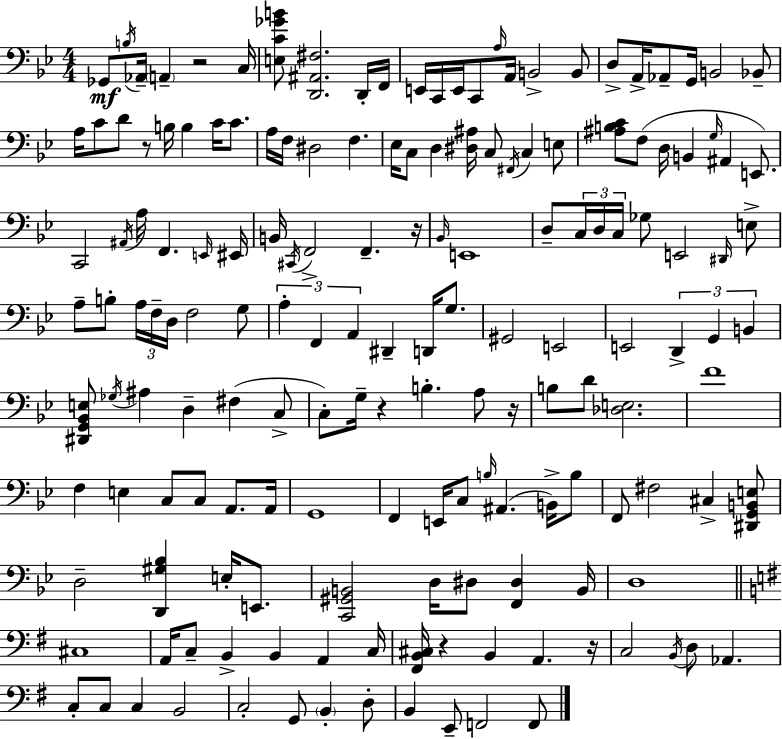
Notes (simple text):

Gb2/e {B3/s} Ab2/s A2/q R/h C3/s [E3,C4,Gb4,B4]/e [D2,A#2,F#3]/h. D2/s F2/s E2/s C2/s E2/s C2/e {A3/s} A2/s B2/h B2/e D3/e A2/s Ab2/e G2/s B2/h Bb2/e A3/s C4/e D4/e R/e B3/s B3/q C4/s C4/e. A3/s F3/s D#3/h F3/q. Eb3/s C3/e D3/q [D#3,A#3]/s C3/e {F#2/s} C3/q E3/e [A#3,B3,C4]/e F3/e D3/s B2/q {G3/s} A#2/q E2/e. C2/h {A#2/s} A3/s F2/q. {E2/s} E#2/s B2/s {C#2/s} F2/h F2/q. R/s {Bb2/s} E2/w D3/e 3(C3/s D3/s C3/s) Gb3/e E2/h {D#2/s} E3/e A3/e B3/e 3(A3/s F3/s D3/s) F3/h G3/e 3(A3/q F2/q A2/q) D#2/q D2/s G3/e. G#2/h E2/h E2/h 3(D2/q G2/q B2/q) [D#2,G2,Bb2,E3]/e {Gb3/s} A#3/q D3/q F#3/q C3/e C3/e G3/s R/q B3/q. A3/e R/s B3/e D4/e [Db3,E3]/h. F4/w F3/q E3/q C3/e C3/e A2/e. A2/s G2/w F2/q E2/s C3/e {B3/s} A#2/q. B2/s B3/e F2/e F#3/h C#3/q [D#2,G2,B2,E3]/e D3/h [D2,G#3,Bb3]/q E3/s E2/e. [C2,G#2,B2]/h D3/s D#3/e [F2,D#3]/q B2/s D3/w C#3/w A2/s C3/e B2/q B2/q A2/q C3/s [F#2,B2,C#3]/s R/q B2/q A2/q. R/s C3/h {B2/s} D3/e Ab2/q. C3/e C3/e C3/q B2/h C3/h G2/e B2/q D3/e B2/q E2/e F2/h F2/e